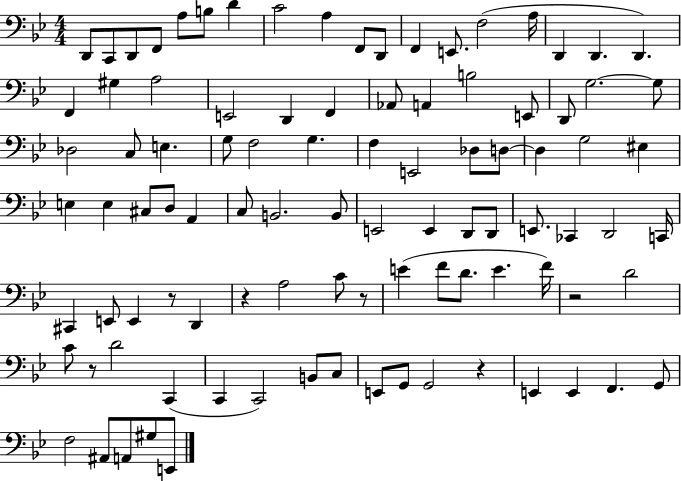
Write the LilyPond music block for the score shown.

{
  \clef bass
  \numericTimeSignature
  \time 4/4
  \key bes \major
  d,8 c,8 d,8 f,8 a8 b8 d'4 | c'2 a4 f,8 d,8 | f,4 e,8. f2( a16 | d,4 d,4. d,4.) | \break f,4 gis4 a2 | e,2 d,4 f,4 | aes,8 a,4 b2 e,8 | d,8 g2.~ g8 | \break des2 c8 e4. | g8 f2 g4. | f4 e,2 des8 d8~ | d4 g2 eis4 | \break e4 e4 cis8 d8 a,4 | c8 b,2. b,8 | e,2 e,4 d,8 d,8 | e,8. ces,4 d,2 c,16 | \break cis,4 e,8 e,4 r8 d,4 | r4 a2 c'8 r8 | e'4( f'8 d'8. e'4. f'16) | r2 d'2 | \break c'8 r8 d'2 c,4( | c,4 c,2) b,8 c8 | e,8 g,8 g,2 r4 | e,4 e,4 f,4. g,8 | \break f2 ais,8 a,8 gis8 e,8 | \bar "|."
}